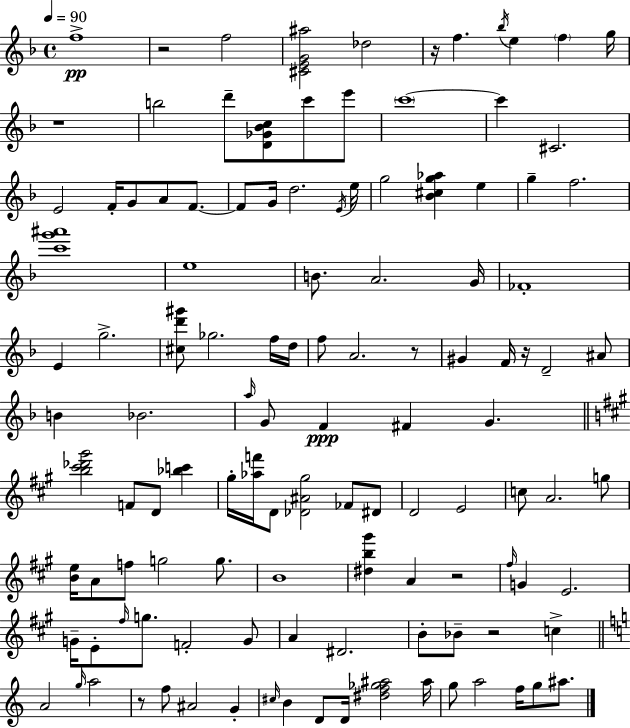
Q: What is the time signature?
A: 4/4